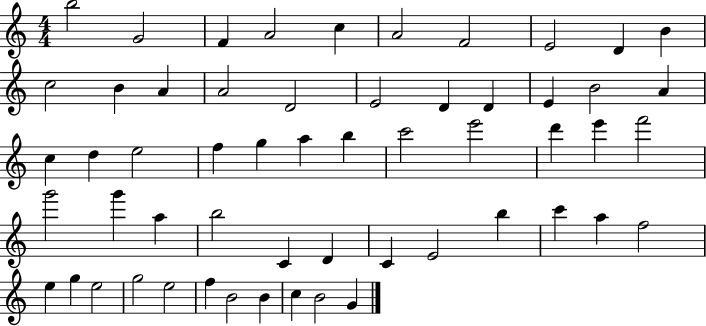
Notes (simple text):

B5/h G4/h F4/q A4/h C5/q A4/h F4/h E4/h D4/q B4/q C5/h B4/q A4/q A4/h D4/h E4/h D4/q D4/q E4/q B4/h A4/q C5/q D5/q E5/h F5/q G5/q A5/q B5/q C6/h E6/h D6/q E6/q F6/h G6/h G6/q A5/q B5/h C4/q D4/q C4/q E4/h B5/q C6/q A5/q F5/h E5/q G5/q E5/h G5/h E5/h F5/q B4/h B4/q C5/q B4/h G4/q